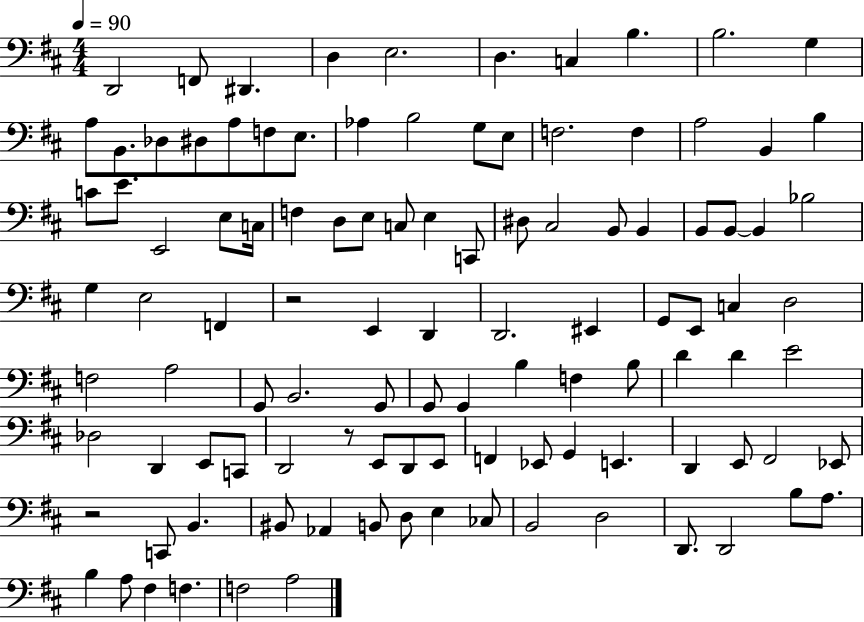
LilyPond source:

{
  \clef bass
  \numericTimeSignature
  \time 4/4
  \key d \major
  \tempo 4 = 90
  d,2 f,8 dis,4. | d4 e2. | d4. c4 b4. | b2. g4 | \break a8 b,8. des8 dis8 a8 f8 e8. | aes4 b2 g8 e8 | f2. f4 | a2 b,4 b4 | \break c'8 e'8. e,2 e8 c16 | f4 d8 e8 c8 e4 c,8 | dis8 cis2 b,8 b,4 | b,8 b,8~ b,4 bes2 | \break g4 e2 f,4 | r2 e,4 d,4 | d,2. eis,4 | g,8 e,8 c4 d2 | \break f2 a2 | g,8 b,2. g,8 | g,8 g,4 b4 f4 b8 | d'4 d'4 e'2 | \break des2 d,4 e,8 c,8 | d,2 r8 e,8 d,8 e,8 | f,4 ees,8 g,4 e,4. | d,4 e,8 fis,2 ees,8 | \break r2 c,8 b,4. | bis,8 aes,4 b,8 d8 e4 ces8 | b,2 d2 | d,8. d,2 b8 a8. | \break b4 a8 fis4 f4. | f2 a2 | \bar "|."
}